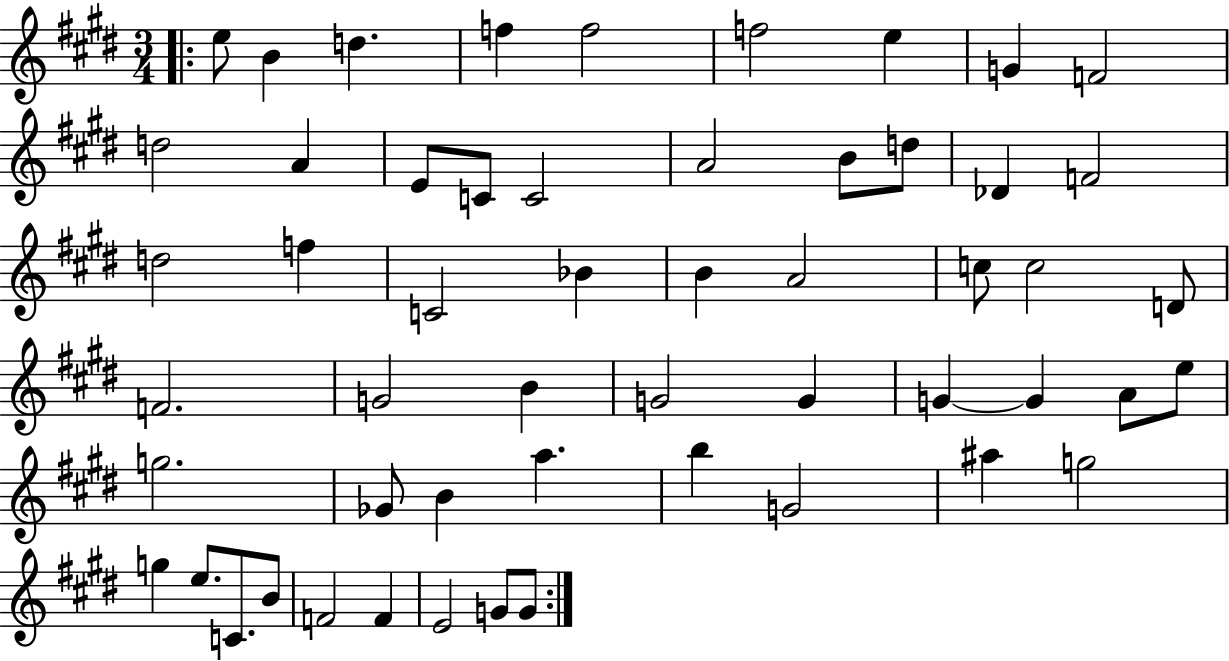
{
  \clef treble
  \numericTimeSignature
  \time 3/4
  \key e \major
  \repeat volta 2 { \bar ".|:" e''8 b'4 d''4. | f''4 f''2 | f''2 e''4 | g'4 f'2 | \break d''2 a'4 | e'8 c'8 c'2 | a'2 b'8 d''8 | des'4 f'2 | \break d''2 f''4 | c'2 bes'4 | b'4 a'2 | c''8 c''2 d'8 | \break f'2. | g'2 b'4 | g'2 g'4 | g'4~ g'4 a'8 e''8 | \break g''2. | ges'8 b'4 a''4. | b''4 g'2 | ais''4 g''2 | \break g''4 e''8. c'8. b'8 | f'2 f'4 | e'2 g'8 g'8 | }
}